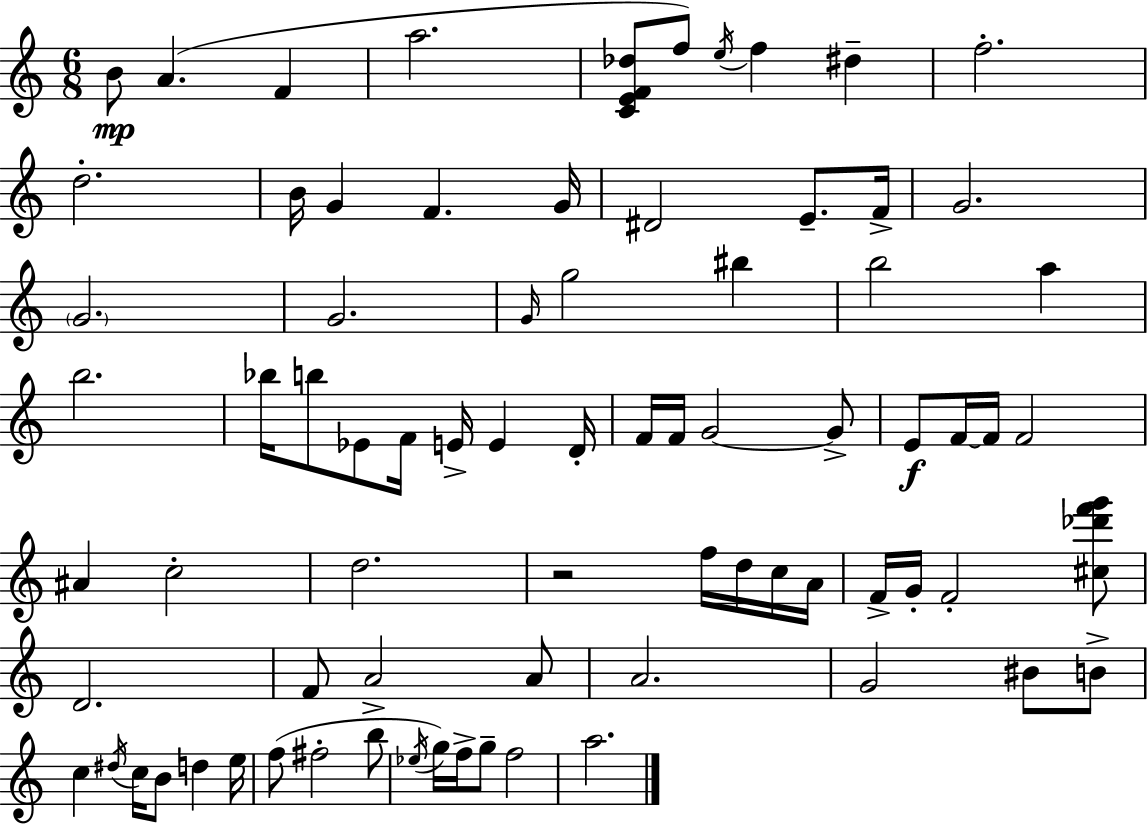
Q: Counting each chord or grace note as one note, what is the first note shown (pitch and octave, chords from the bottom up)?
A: B4